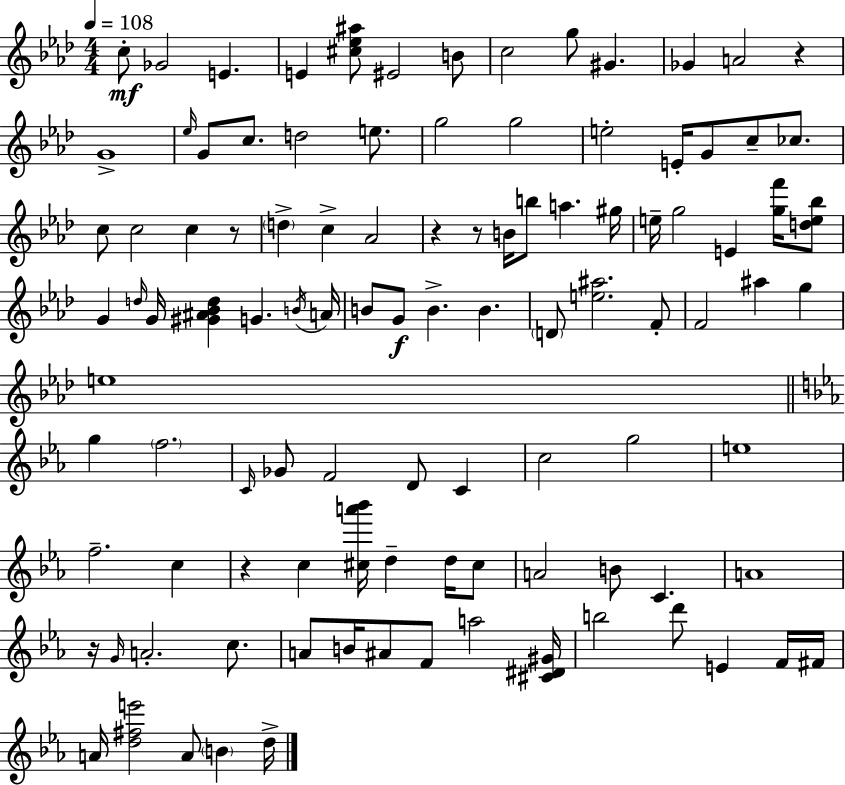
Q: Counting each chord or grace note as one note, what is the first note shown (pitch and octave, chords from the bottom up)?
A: C5